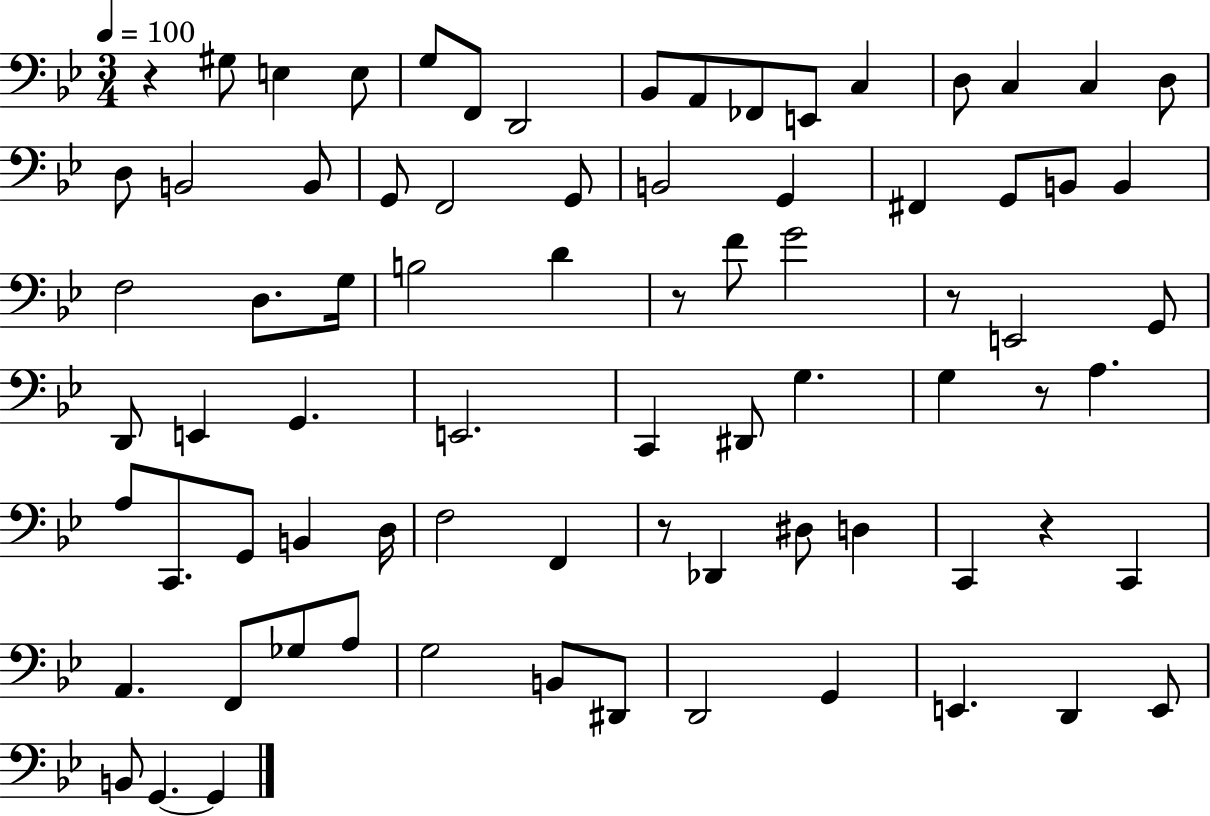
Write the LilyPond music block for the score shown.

{
  \clef bass
  \numericTimeSignature
  \time 3/4
  \key bes \major
  \tempo 4 = 100
  r4 gis8 e4 e8 | g8 f,8 d,2 | bes,8 a,8 fes,8 e,8 c4 | d8 c4 c4 d8 | \break d8 b,2 b,8 | g,8 f,2 g,8 | b,2 g,4 | fis,4 g,8 b,8 b,4 | \break f2 d8. g16 | b2 d'4 | r8 f'8 g'2 | r8 e,2 g,8 | \break d,8 e,4 g,4. | e,2. | c,4 dis,8 g4. | g4 r8 a4. | \break a8 c,8. g,8 b,4 d16 | f2 f,4 | r8 des,4 dis8 d4 | c,4 r4 c,4 | \break a,4. f,8 ges8 a8 | g2 b,8 dis,8 | d,2 g,4 | e,4. d,4 e,8 | \break b,8 g,4.~ g,4 | \bar "|."
}